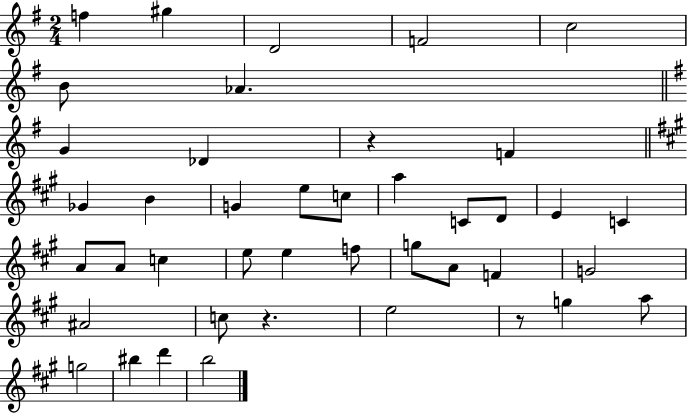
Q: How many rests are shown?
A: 3